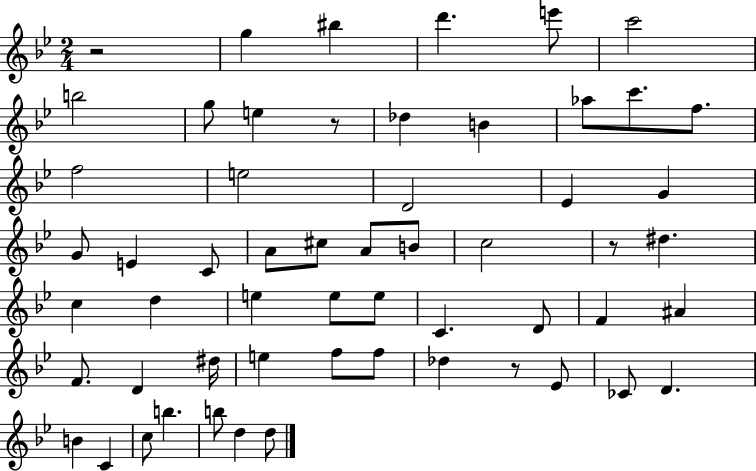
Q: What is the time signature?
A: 2/4